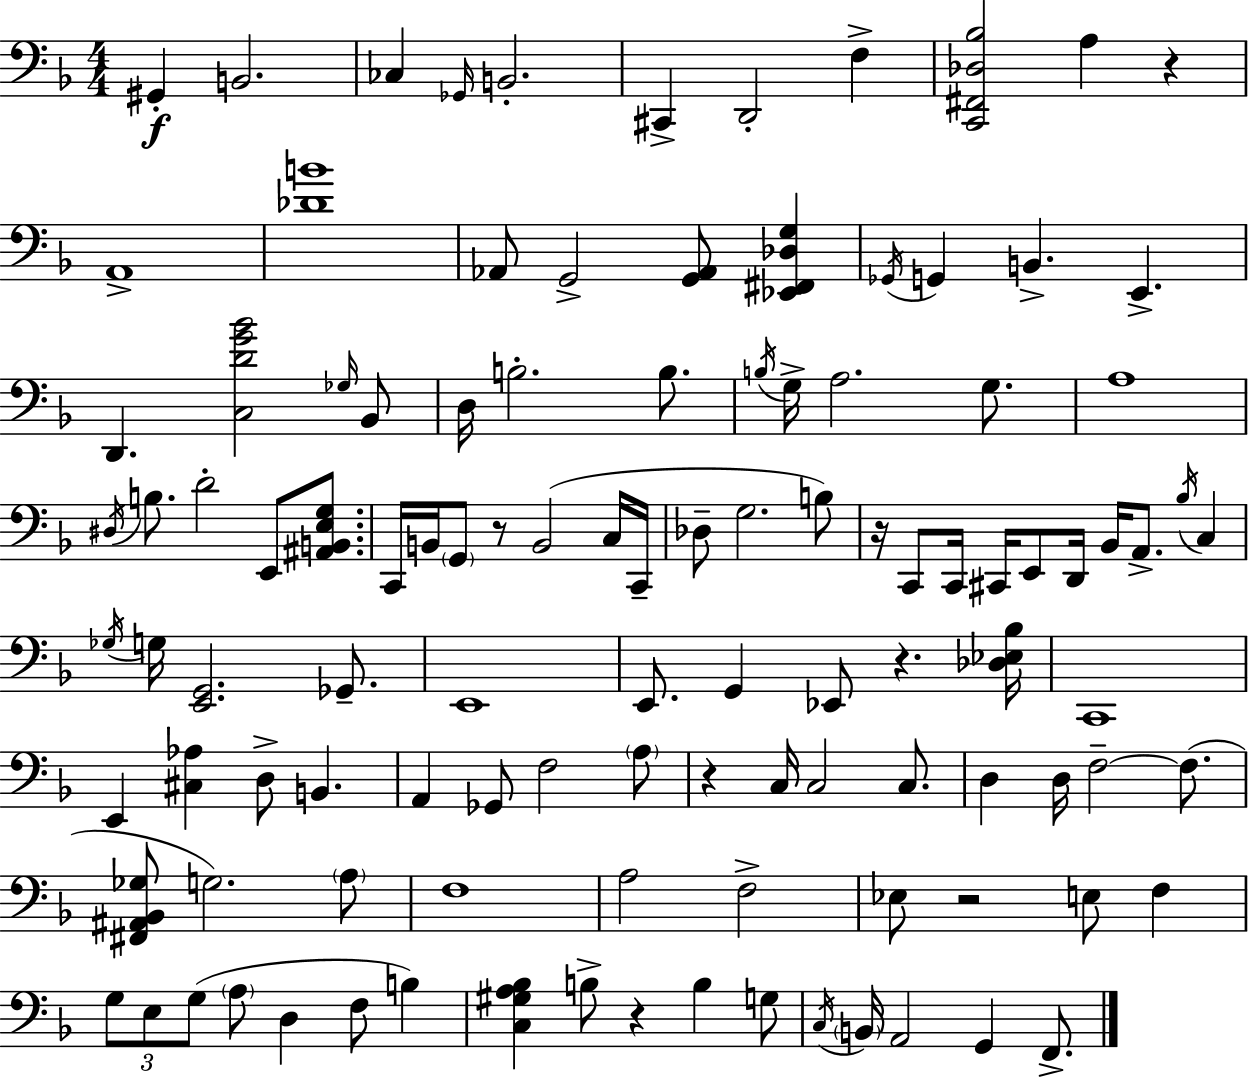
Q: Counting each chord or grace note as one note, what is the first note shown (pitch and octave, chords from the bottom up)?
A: G#2